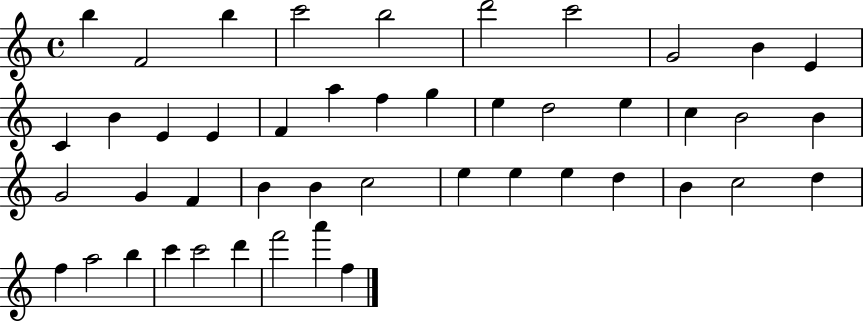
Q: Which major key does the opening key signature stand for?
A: C major